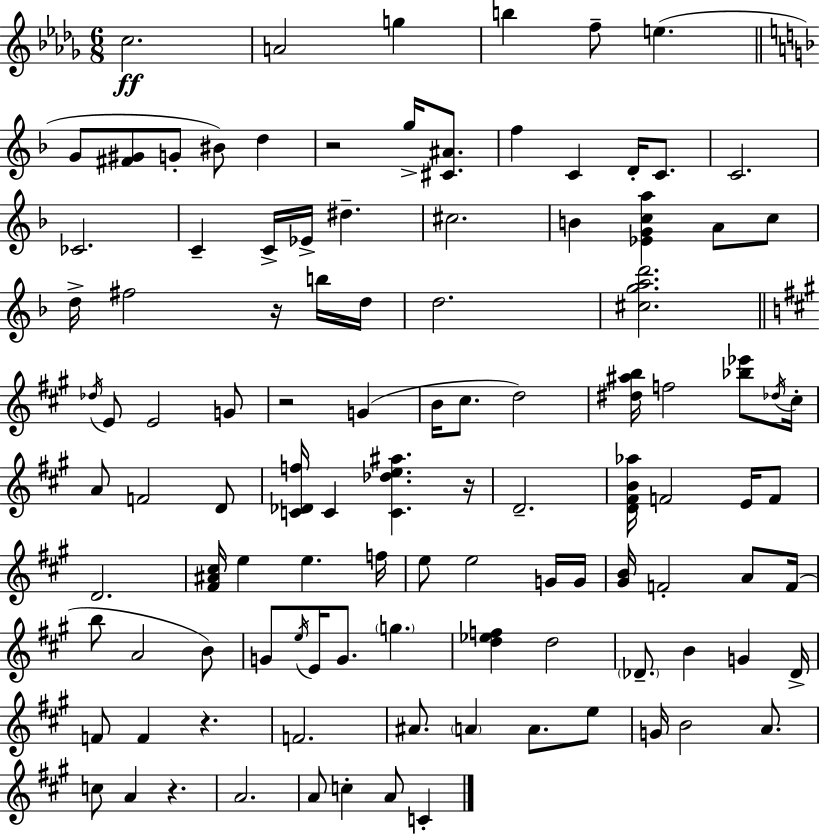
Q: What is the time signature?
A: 6/8